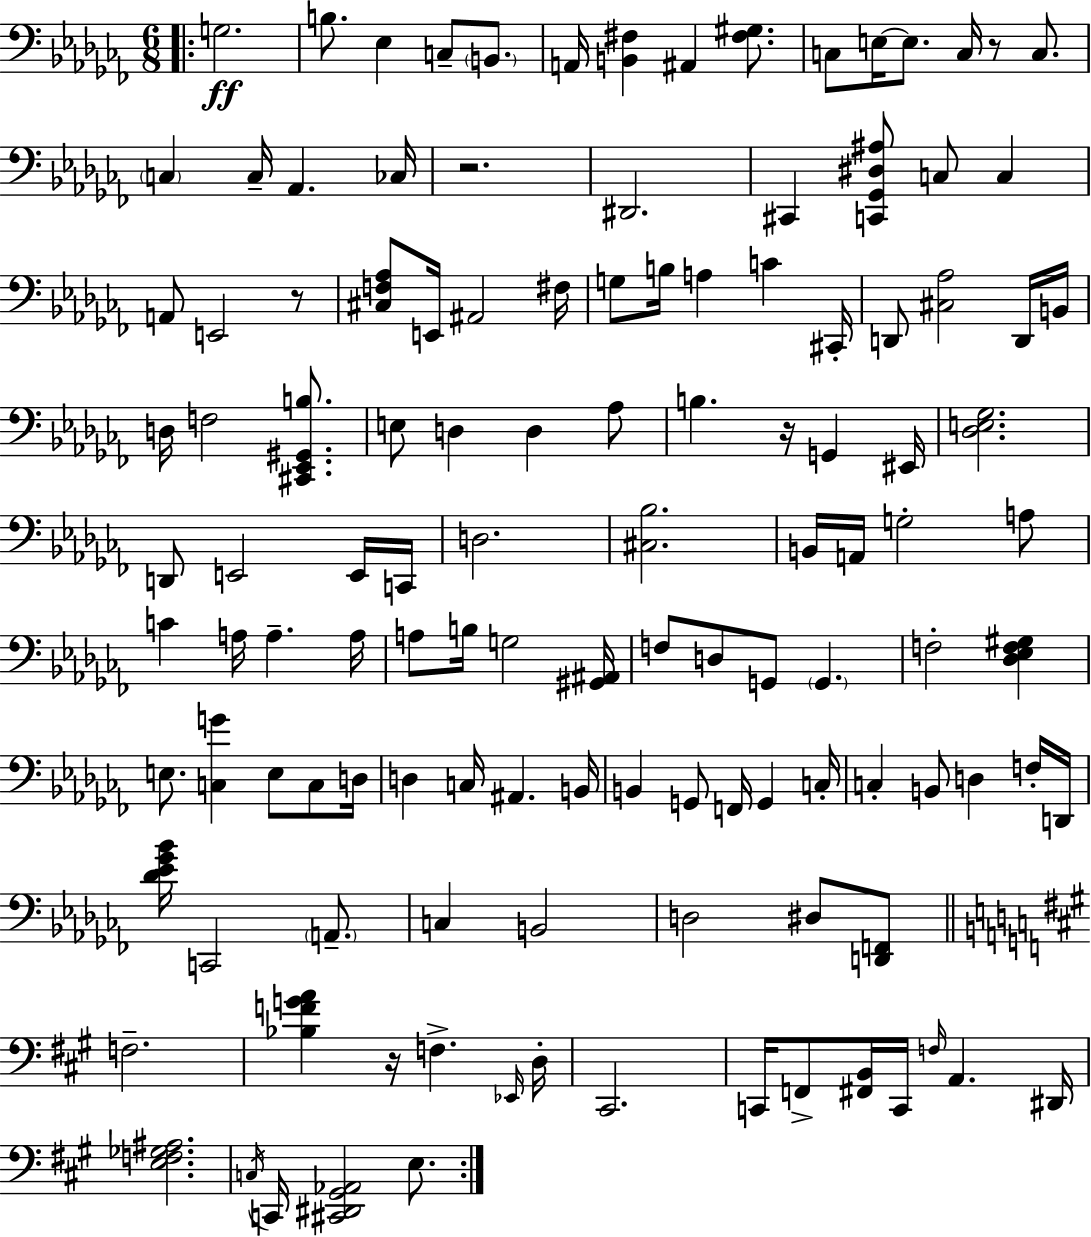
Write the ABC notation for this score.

X:1
T:
M:6/8
L:1/8
K:Abm clef=bass
|: !ff!=G,6 | =B,3/2 E,2 !tenuto!=C, =B,,3/2 | =A,,/2 [=B,,^F,]2 ^A,,2 [^F,^G,]3/2 | =C, =E,/2- =E,3/2 =C,/2 z =C,3/2 |
=C,2 !tenuto!=C,/2 A,,3 _C,/2 | z6 | ^D,,6 | ^C,,2 [=C,,G,,^D,^A,] =C, =C,2 |
=A,, =E,,4 z | [^C,=F,A,] =E,,/2 ^A,,4 ^F,/2 | =G, =B,/2 =A,2 =C2 .^C,,/2 | =D,, [^C,A,]4 =D,,/2 =B,,/2 |
=D,/2 =F,4 [^C,,E,,^G,,=B,]3/2 | =E, =D,2 =D,2 A, | =B,3 z/2 =G,,2 ^E,,/2 | [D,=E,G,]6 |
=D,, =E,,4 =E,,/2 =C,,/2 | =D,6 | [^C,B,]6 | =B,,/2 =A,,/2 .=G,4 =A, |
=C2 =A,/2 !tenuto!=A,3 =A,/2 | =A, =B,/2 =G,4 [^G,,^A,,]/2 | =F, =D, =G,, =G,,3 | .=F,4 [D,E,=F,^G,]2 |
=E,3/2 [=C,=G]2 =E, =C, =D,/2 | =D,2 =C,/2 ^A,,3 =B,,/2 | =B,,2 =G,, =F,,/2 =G,,2 .=C,/2 | .=C,2 =B,, =D,2 .=F,/2 =D,,/2 |
[DEGB]/2 =C,,4 !tenuto!=A,,3/2 | =C,2 =B,,4 | =D,4 ^D, [=D,,=F,,] ||
K:A clef=bass
!tenuto!=F,6 | [_B,=F=GA]2 z/2 !accent!=F,3 {_E,,/2} .D,/2 | C,,6 | =C,,/2 !accent!=F,, [^F,,B,,]/2 =C,,/2 {=F,/2} A,,3 ^D,,/2 |
[E,=F,_G,^A,]6 | {/=C,/2} =C,,/2 [^C,,^D,,G,,_A,,]4 E,3/2 :|